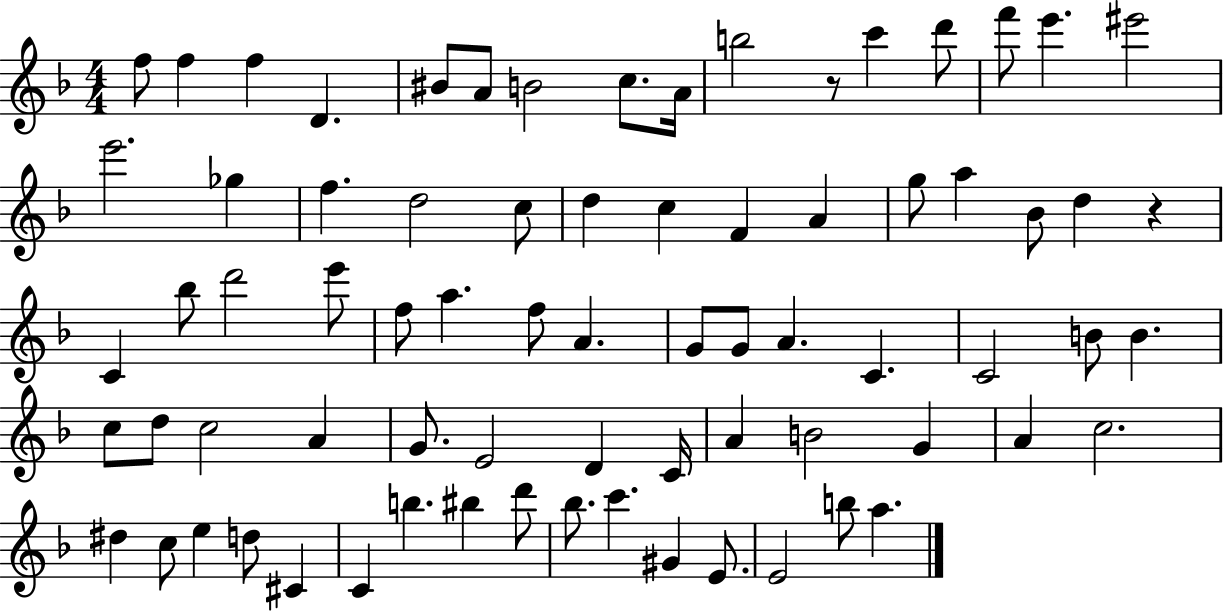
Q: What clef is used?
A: treble